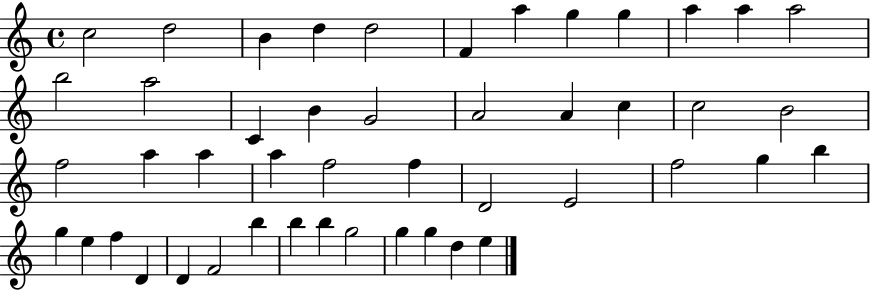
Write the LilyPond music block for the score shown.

{
  \clef treble
  \time 4/4
  \defaultTimeSignature
  \key c \major
  c''2 d''2 | b'4 d''4 d''2 | f'4 a''4 g''4 g''4 | a''4 a''4 a''2 | \break b''2 a''2 | c'4 b'4 g'2 | a'2 a'4 c''4 | c''2 b'2 | \break f''2 a''4 a''4 | a''4 f''2 f''4 | d'2 e'2 | f''2 g''4 b''4 | \break g''4 e''4 f''4 d'4 | d'4 f'2 b''4 | b''4 b''4 g''2 | g''4 g''4 d''4 e''4 | \break \bar "|."
}